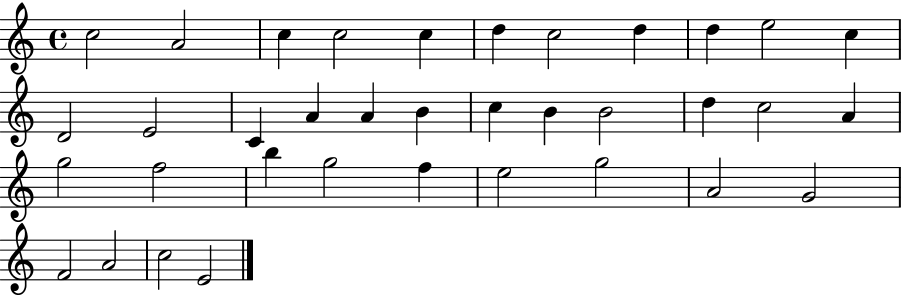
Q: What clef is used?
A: treble